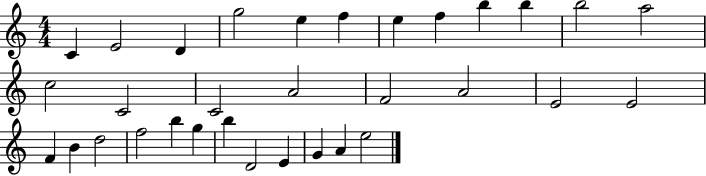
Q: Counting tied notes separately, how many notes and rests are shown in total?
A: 32